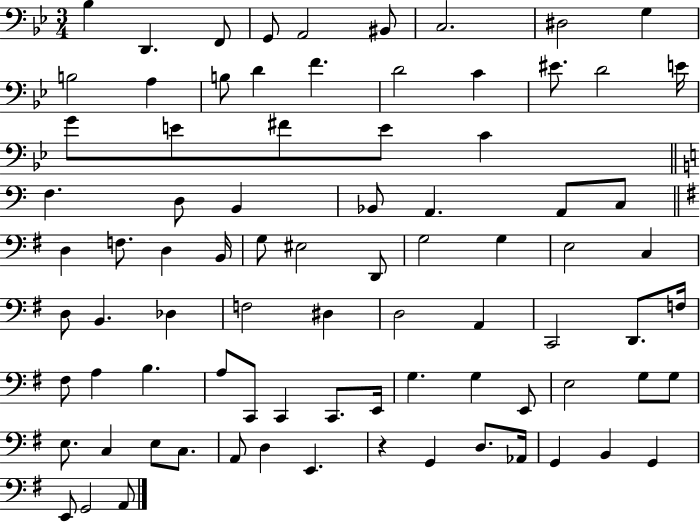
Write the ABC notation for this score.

X:1
T:
M:3/4
L:1/8
K:Bb clef=bass
B,2 D,,3 F,, | G,, A,,4 ^B,, | C,6 | ^D,4 G,2 |
=B,4 A,2 | =B, D2 F3 | D4 C2 | ^E3/2 D4 =E/2 |
G =E ^F =E C2 ||
K:Am clef=bass
F,3 D, B,,2 | _B,, A,,3 A,, C, ||
K:Em clef=bass
D,2 =F,3/2 D,2 B,,/2 | G, ^E,4 D,, | G,4 G,2 | E,4 C,2 |
D, B,,3 _D,2 | =F,4 ^D,2 | D,4 A,,2 | C,,4 D,,3/2 =F,/2 |
F, A,2 B,3 | A, C,, C,,2 C,,3/2 E,,/2 | G,3 G,2 E,, | E,4 G, G, |
E,3/2 C,2 E, C,3/2 | A,, D,2 E,,3 | z2 G,,2 D,3/2 _A,,/2 | G,,2 B,,2 G,,2 |
E,, G,,4 A,, |]